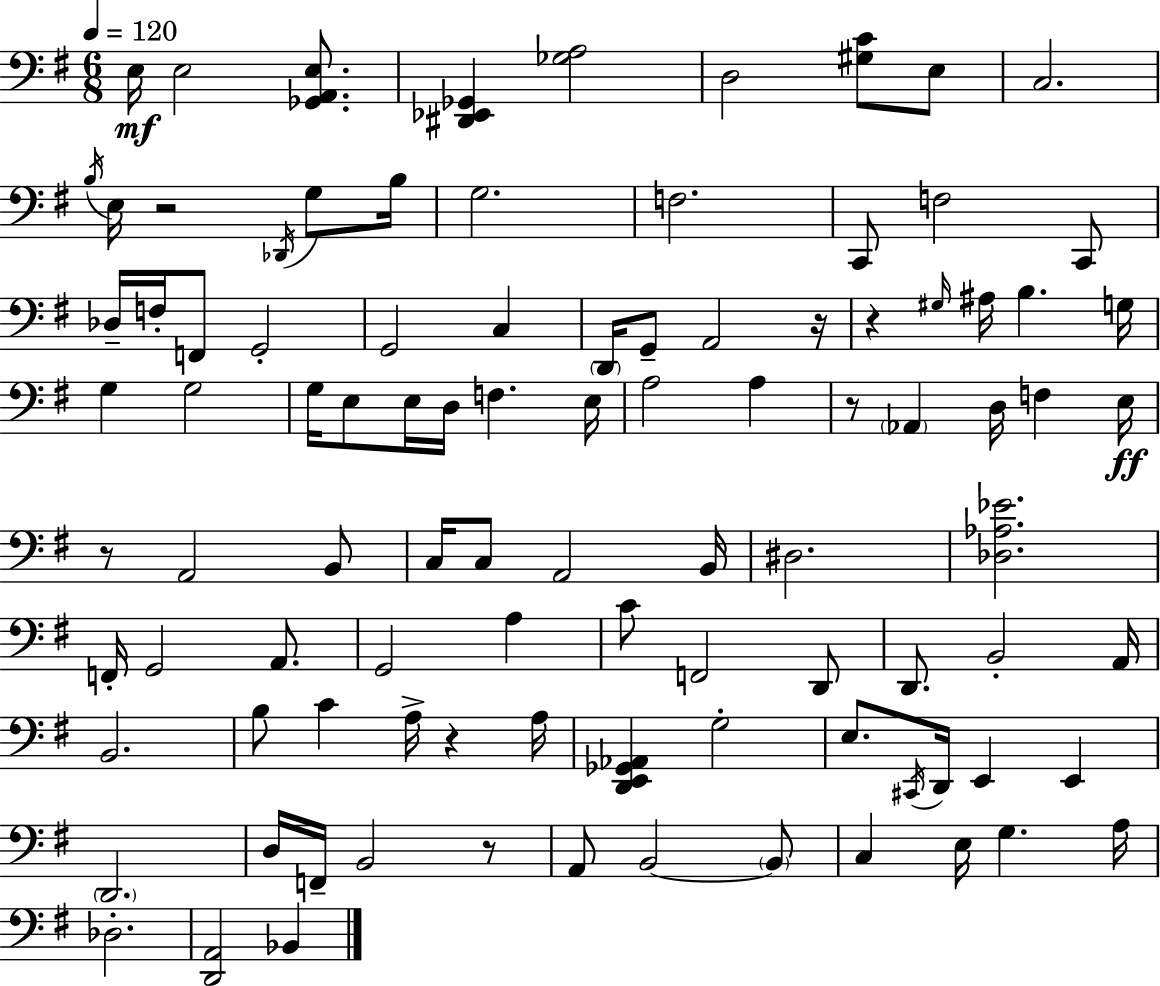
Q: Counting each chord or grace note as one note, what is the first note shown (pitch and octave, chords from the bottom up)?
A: E3